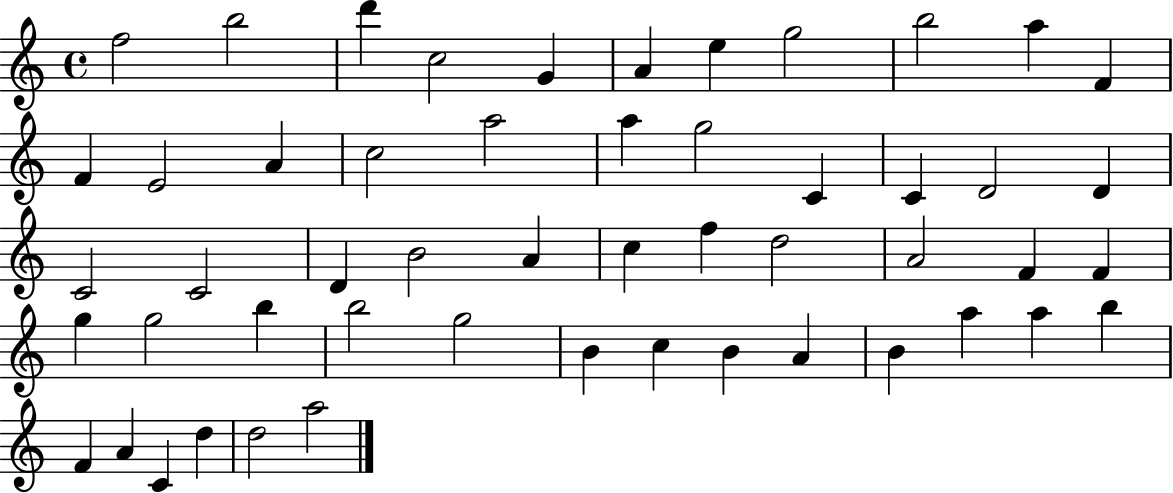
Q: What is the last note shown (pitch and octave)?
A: A5